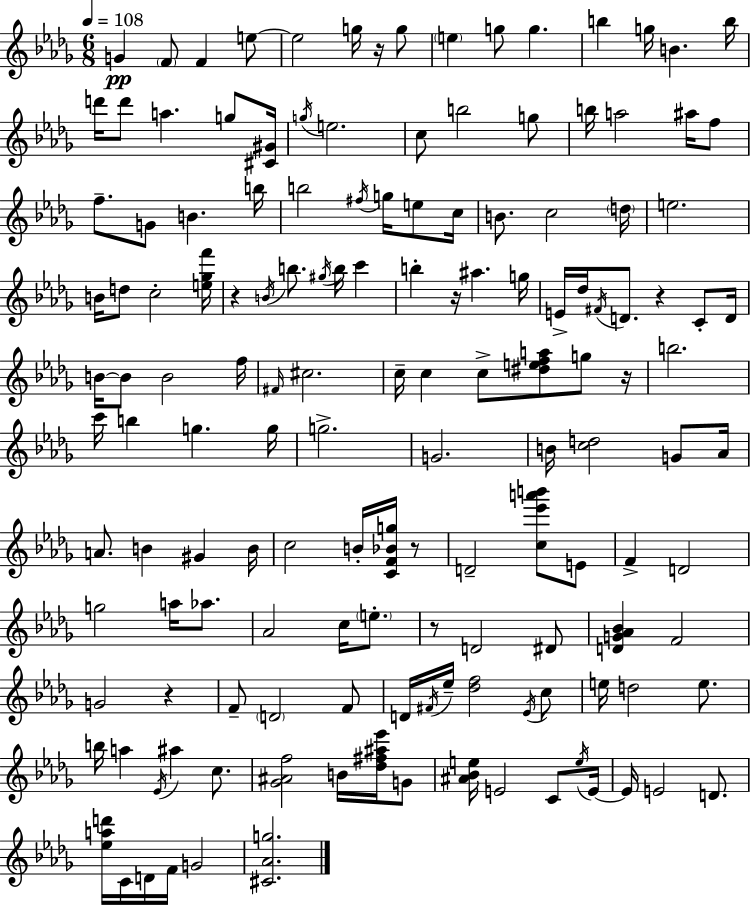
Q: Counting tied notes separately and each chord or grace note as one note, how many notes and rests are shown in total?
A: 147